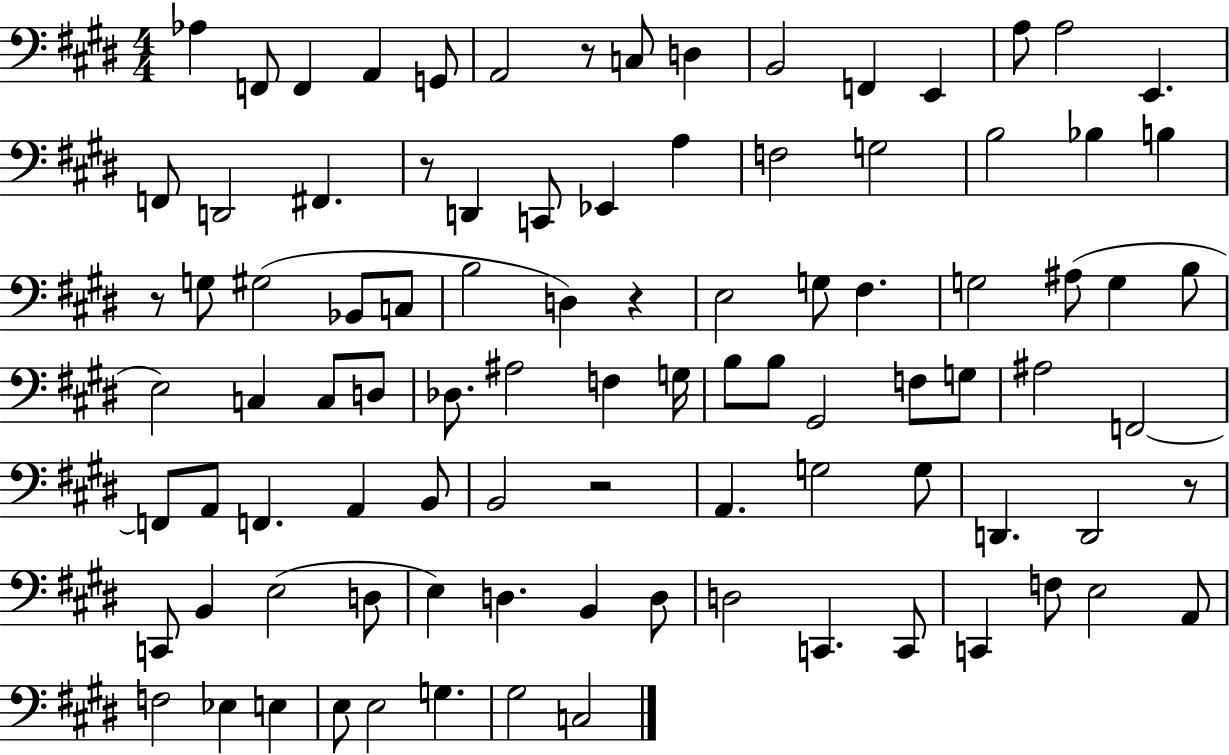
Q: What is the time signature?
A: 4/4